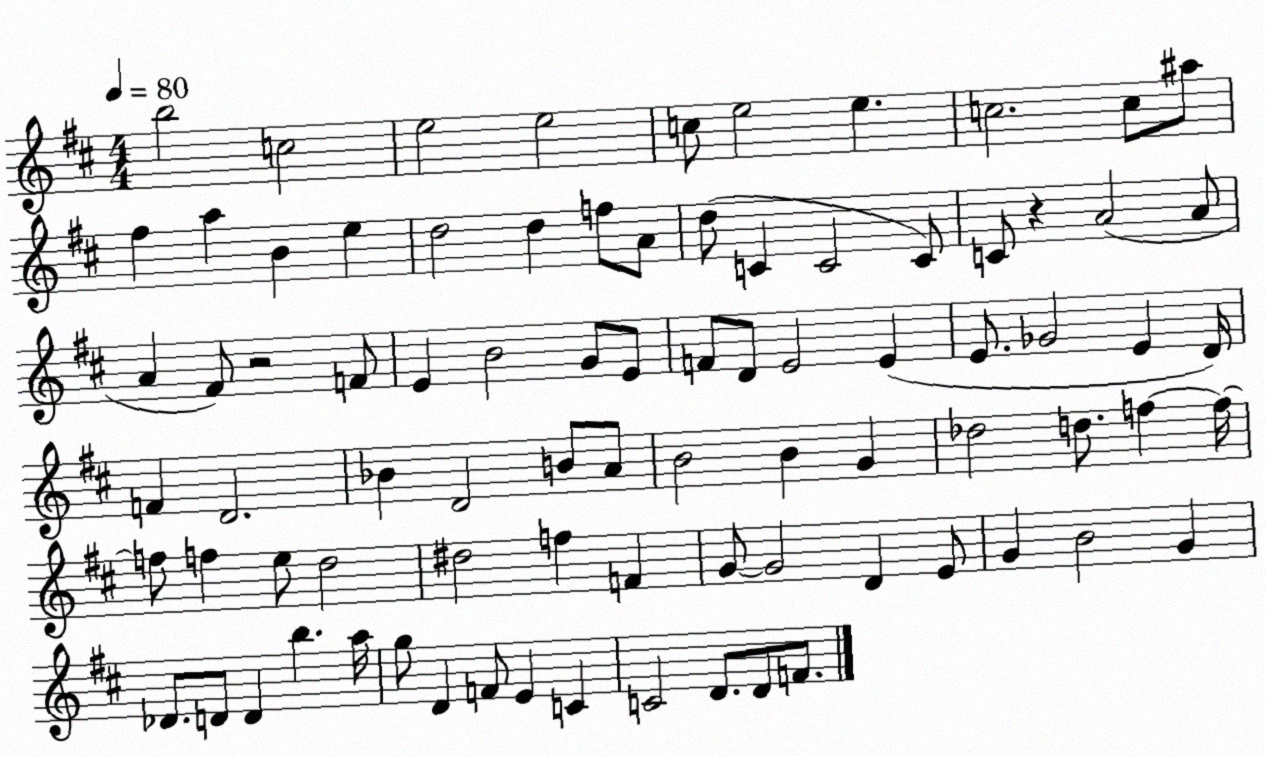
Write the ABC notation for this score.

X:1
T:
M:4/4
L:1/8
Q:1/4=80
K:D
b4 =c4 | e4 e4 | =c e4 e3 | =c6 =c ^a |
f2 a2 B2 e2 | d4 d2 =f A | (d =C2 =C4 =C) | =C z2 (A4 A |
A2 F) z4 =F | E2 B4 G E | =F D E4 (E2 | E3/2 _G4 E2 D/2) |
=F2 D6 | _B2 D4 =B A | B4 B2 G2 | _d4 =d3/2 =f2- =f/2- |
=f =f2 e d4 | ^d4 =f2 =F2 | G- G4 D2 E | G2 B4 G2 |
_D3/2 =D =D2 b3 a/2 | g D2 =F E2 =C2 | =C4 D3/2 D =F3/2 |]